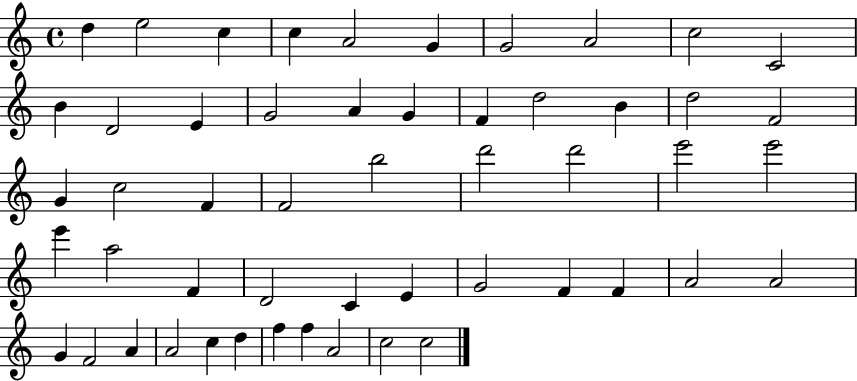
{
  \clef treble
  \time 4/4
  \defaultTimeSignature
  \key c \major
  d''4 e''2 c''4 | c''4 a'2 g'4 | g'2 a'2 | c''2 c'2 | \break b'4 d'2 e'4 | g'2 a'4 g'4 | f'4 d''2 b'4 | d''2 f'2 | \break g'4 c''2 f'4 | f'2 b''2 | d'''2 d'''2 | e'''2 e'''2 | \break e'''4 a''2 f'4 | d'2 c'4 e'4 | g'2 f'4 f'4 | a'2 a'2 | \break g'4 f'2 a'4 | a'2 c''4 d''4 | f''4 f''4 a'2 | c''2 c''2 | \break \bar "|."
}